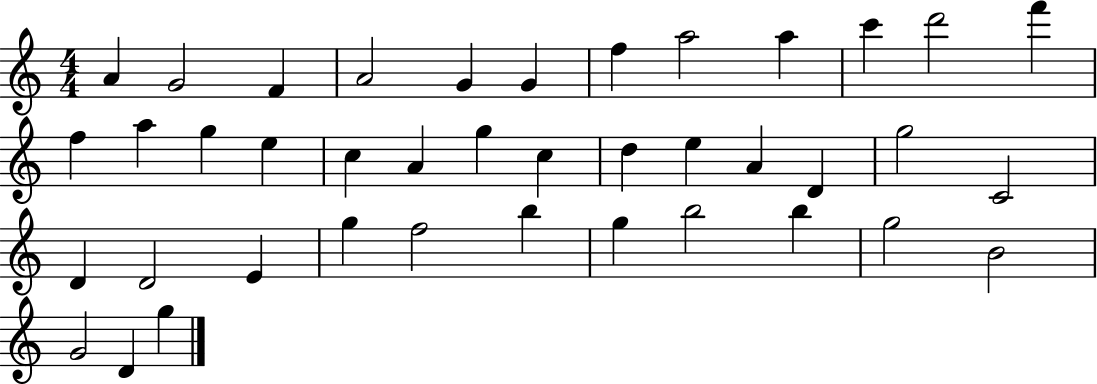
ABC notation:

X:1
T:
M:4/4
L:1/8
K:C
A2 G4 F2 | A4 G2 G2 | f2 a4 a2 | c'2 d'4 f'2 |
f2 a2 g2 e2 | c2 A2 g2 c2 | d2 e2 A2 D2 | g4 C4 |
D2 D4 E2 | g2 f4 b2 | g2 b4 b2 | g4 B4 |
G4 D2 g2 |]